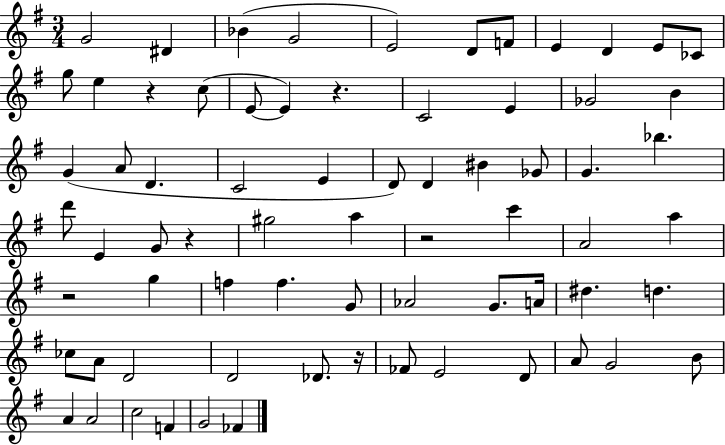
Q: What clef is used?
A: treble